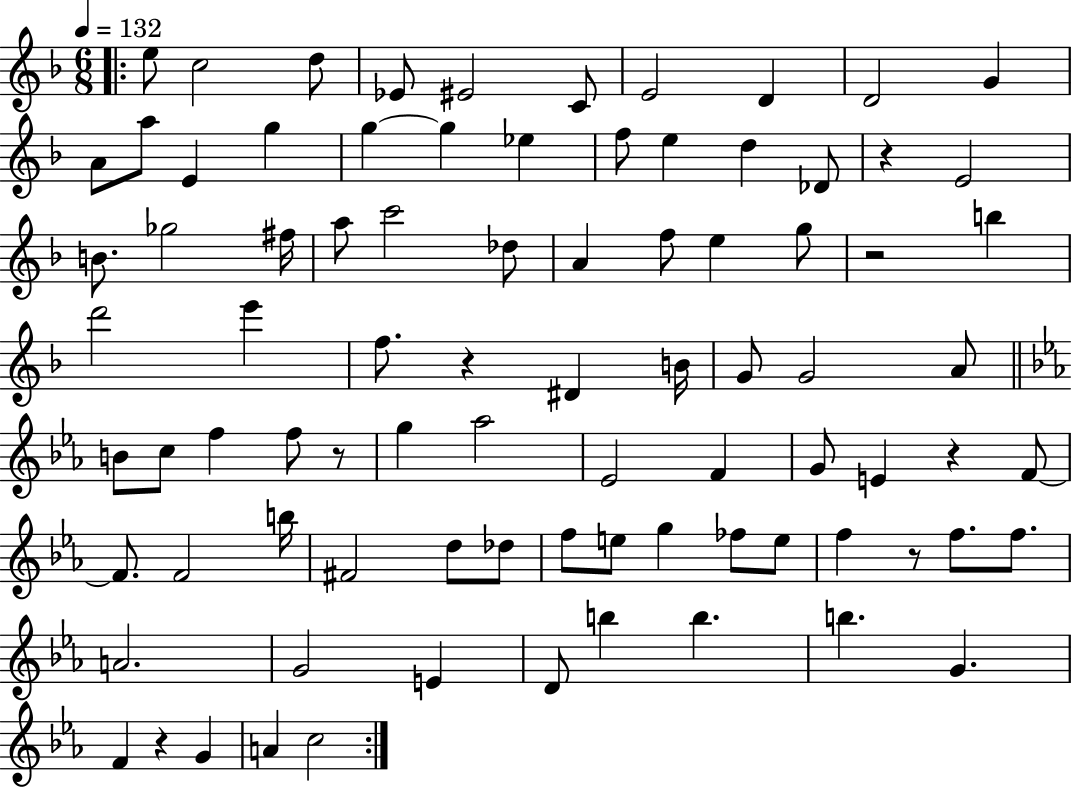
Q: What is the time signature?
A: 6/8